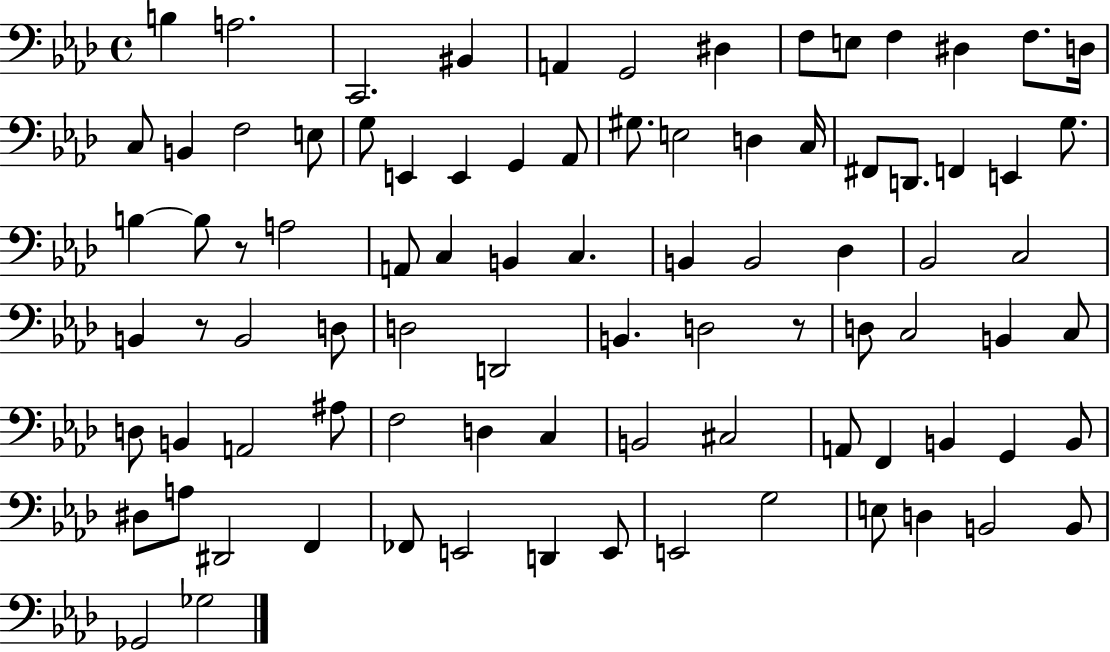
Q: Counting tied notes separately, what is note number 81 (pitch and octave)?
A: B2